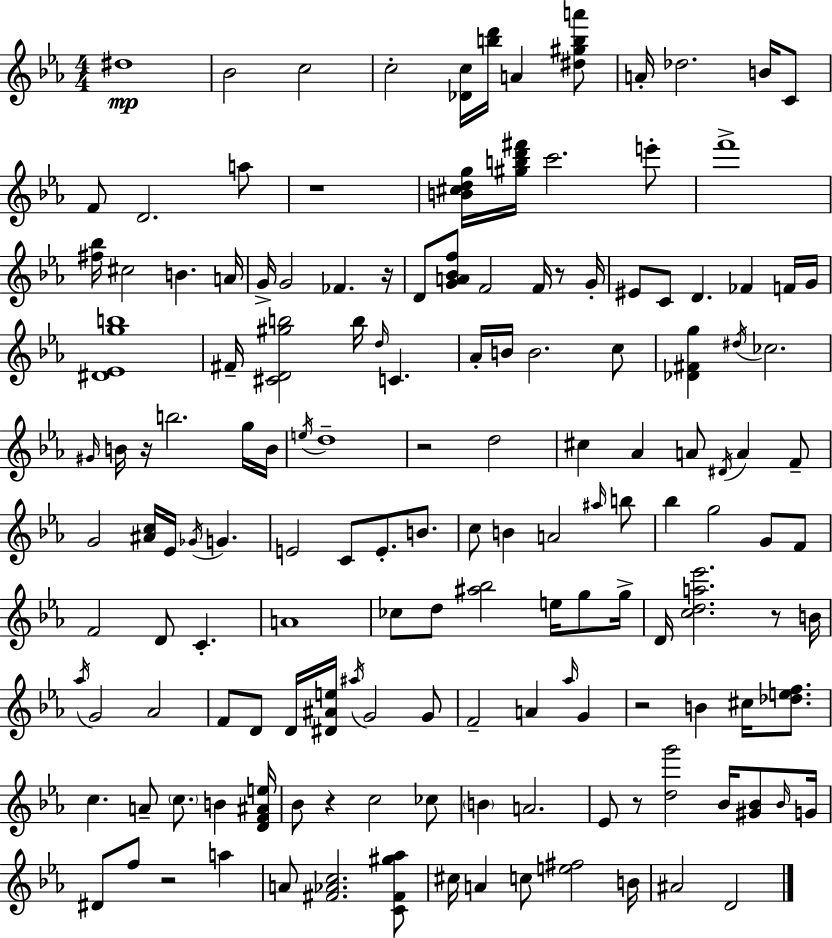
X:1
T:
M:4/4
L:1/8
K:Cm
!mp!^d8 | B4 c4 | .c4 [_Dc]/2 [=b=d']/2 =A2 [^d^g=b=a'] | .=A/2 _d6 =B/2 C |
F D6 =a | z8 | [=B^cdg]/2 [^g=bd'^f']/2 =c'6 .=e' | !accent!f'8 |
[^fb]/2 ^c4 =B3 =A/2 | !accent!G/2 G4 _F3 z/2 | D [G=ABf] F4 F/2 z .G/2 | ^E C D3 _F2 =F/2 G/2 |
[^DEg=b]8 | !tenuto!^F/2 [^CD^g=b]4 =b/2 {d/2} =C3 | .A/2 =B/2 =B6 c | [_D^Fg]2 {/^d/2} _c6 |
{^G/2} =B/2 z/2 =b6 =g/2 =B/2 | {/=e/2} !tenuto!d8 | z4 d4 | ^c2 A2 =A {/^D/2} =A2 !tenuto!F |
G4 [^Ac]/2 E/2 {/_G/2} =G3 | =E4 C .=E3/2 =B3/2 | c =B2 =A4 {^a/2} =b | b2 g4 G F |
F4 D .C3 | =A8 | _c d [^ab]4 =e/2 g !accent!g/2 | D/2 [cd=ae']6 z =B/2 |
{/a/2} G4 A4 | F D D/2 [^D^A=e]/2 {/^a/2} G4 G | !tenuto!F4 =A2 {_a/2} G2 | z4 =B2 ^c/2 [_d=ef]3/2 |
c3 !tenuto!=A c3/2 =B2 [DF^A=e]/2 | B z2 c4 _c | =B2 =A6 | E z [dg']4 B/2 [^GB] {B/2} =G/2 |
^D f z4 =a2 | =A [^F_Ac]6 [C^F^g_a] | ^c/2 =A2 =c [=e^f]4 =B/2 | ^A4 D4 |]